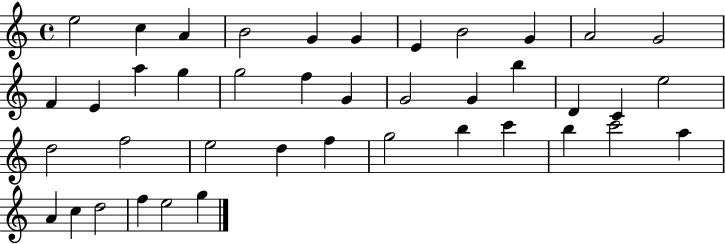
E5/h C5/q A4/q B4/h G4/q G4/q E4/q B4/h G4/q A4/h G4/h F4/q E4/q A5/q G5/q G5/h F5/q G4/q G4/h G4/q B5/q D4/q C4/q E5/h D5/h F5/h E5/h D5/q F5/q G5/h B5/q C6/q B5/q C6/h A5/q A4/q C5/q D5/h F5/q E5/h G5/q